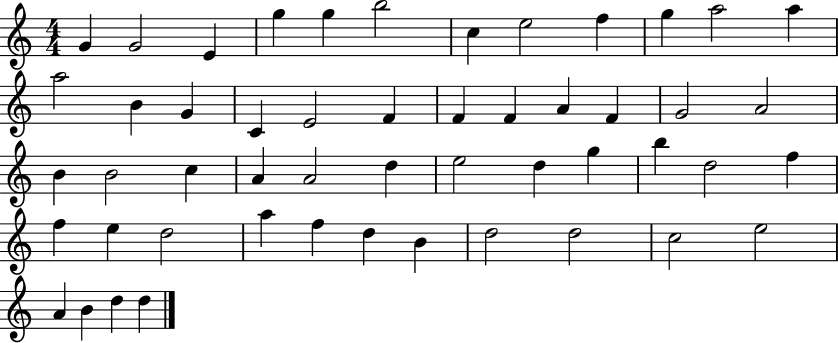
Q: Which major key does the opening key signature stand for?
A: C major